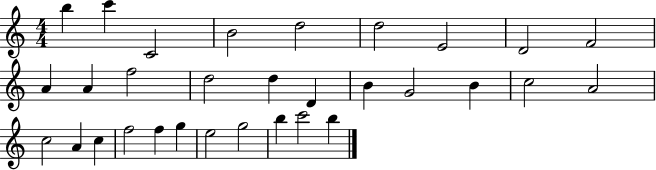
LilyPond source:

{
  \clef treble
  \numericTimeSignature
  \time 4/4
  \key c \major
  b''4 c'''4 c'2 | b'2 d''2 | d''2 e'2 | d'2 f'2 | \break a'4 a'4 f''2 | d''2 d''4 d'4 | b'4 g'2 b'4 | c''2 a'2 | \break c''2 a'4 c''4 | f''2 f''4 g''4 | e''2 g''2 | b''4 c'''2 b''4 | \break \bar "|."
}